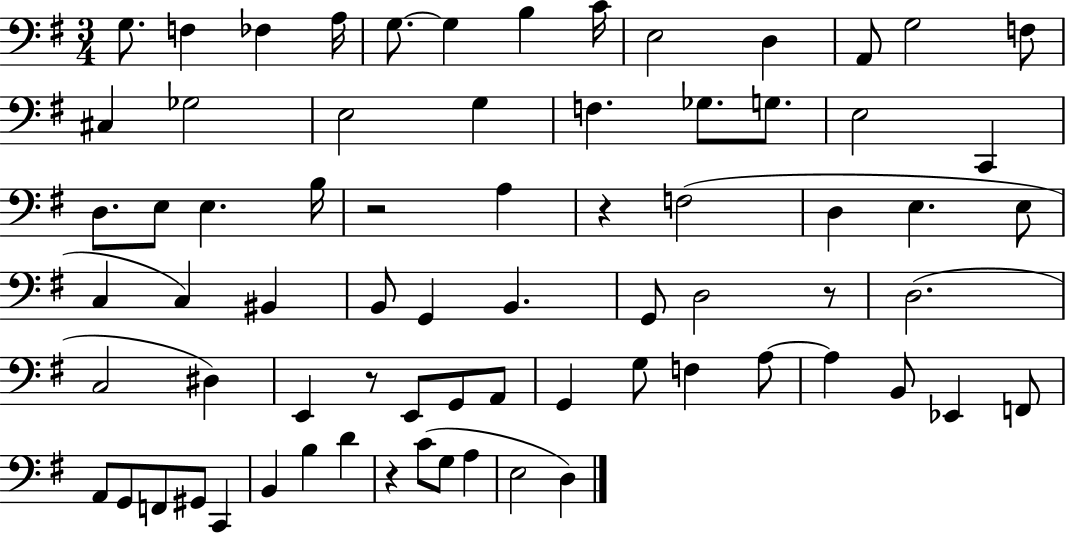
{
  \clef bass
  \numericTimeSignature
  \time 3/4
  \key g \major
  g8. f4 fes4 a16 | g8.~ g4 b4 c'16 | e2 d4 | a,8 g2 f8 | \break cis4 ges2 | e2 g4 | f4. ges8. g8. | e2 c,4 | \break d8. e8 e4. b16 | r2 a4 | r4 f2( | d4 e4. e8 | \break c4 c4) bis,4 | b,8 g,4 b,4. | g,8 d2 r8 | d2.( | \break c2 dis4) | e,4 r8 e,8 g,8 a,8 | g,4 g8 f4 a8~ | a4 b,8 ees,4 f,8 | \break a,8 g,8 f,8 gis,8 c,4 | b,4 b4 d'4 | r4 c'8( g8 a4 | e2 d4) | \break \bar "|."
}